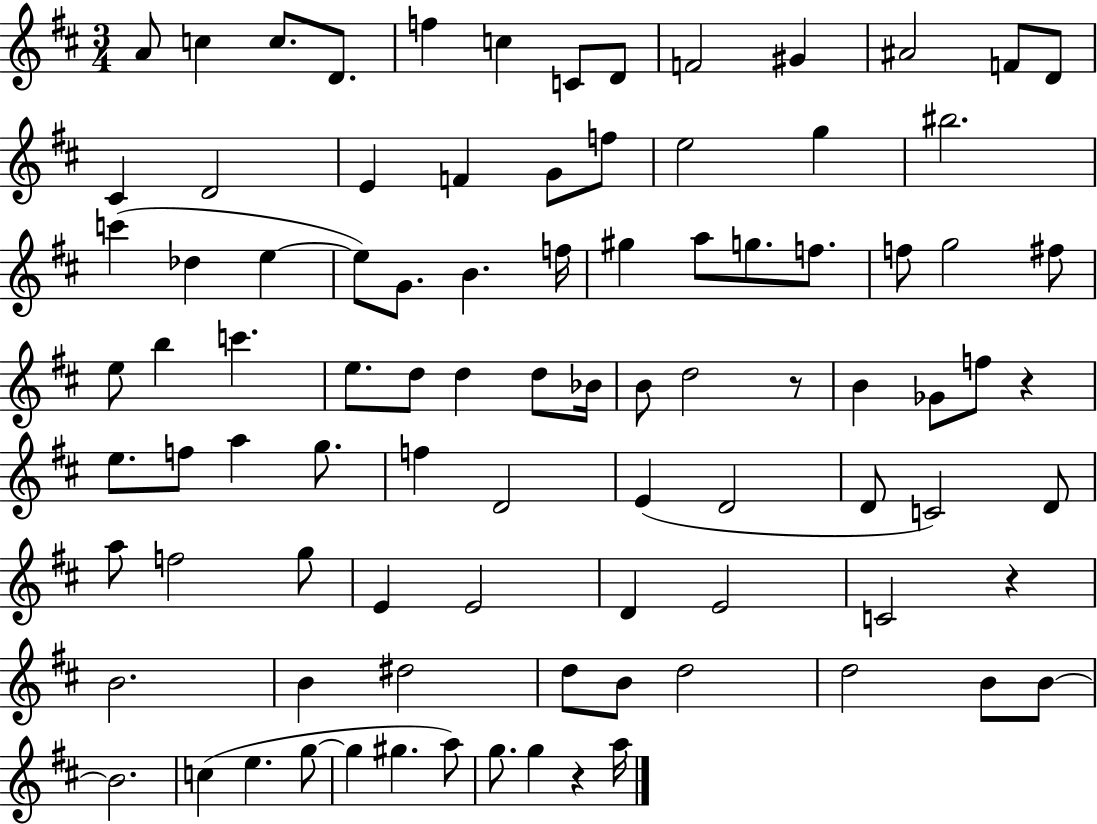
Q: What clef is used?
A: treble